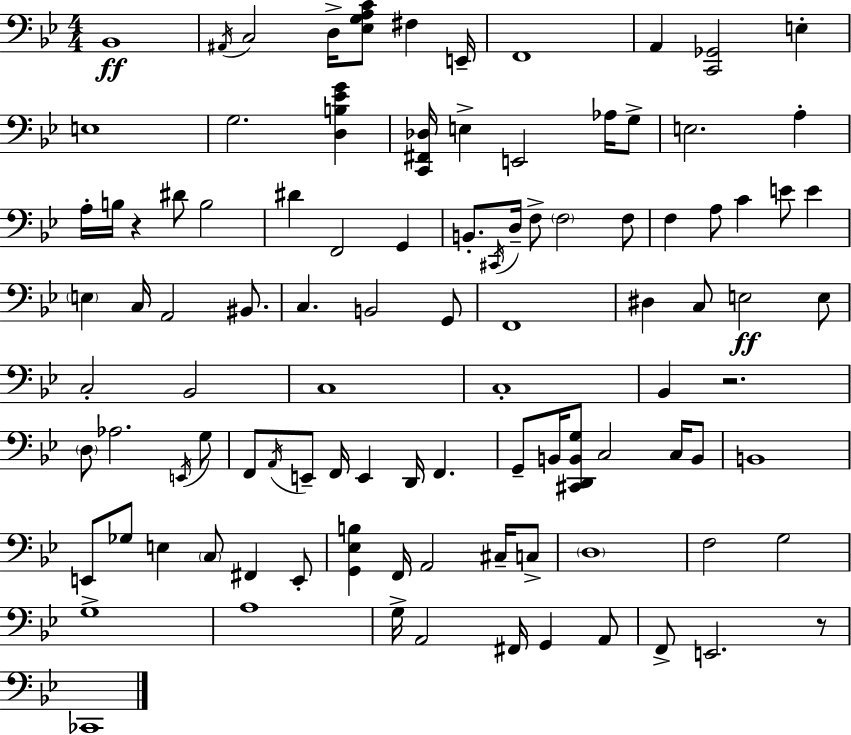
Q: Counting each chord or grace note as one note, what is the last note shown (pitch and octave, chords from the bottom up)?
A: Cb2